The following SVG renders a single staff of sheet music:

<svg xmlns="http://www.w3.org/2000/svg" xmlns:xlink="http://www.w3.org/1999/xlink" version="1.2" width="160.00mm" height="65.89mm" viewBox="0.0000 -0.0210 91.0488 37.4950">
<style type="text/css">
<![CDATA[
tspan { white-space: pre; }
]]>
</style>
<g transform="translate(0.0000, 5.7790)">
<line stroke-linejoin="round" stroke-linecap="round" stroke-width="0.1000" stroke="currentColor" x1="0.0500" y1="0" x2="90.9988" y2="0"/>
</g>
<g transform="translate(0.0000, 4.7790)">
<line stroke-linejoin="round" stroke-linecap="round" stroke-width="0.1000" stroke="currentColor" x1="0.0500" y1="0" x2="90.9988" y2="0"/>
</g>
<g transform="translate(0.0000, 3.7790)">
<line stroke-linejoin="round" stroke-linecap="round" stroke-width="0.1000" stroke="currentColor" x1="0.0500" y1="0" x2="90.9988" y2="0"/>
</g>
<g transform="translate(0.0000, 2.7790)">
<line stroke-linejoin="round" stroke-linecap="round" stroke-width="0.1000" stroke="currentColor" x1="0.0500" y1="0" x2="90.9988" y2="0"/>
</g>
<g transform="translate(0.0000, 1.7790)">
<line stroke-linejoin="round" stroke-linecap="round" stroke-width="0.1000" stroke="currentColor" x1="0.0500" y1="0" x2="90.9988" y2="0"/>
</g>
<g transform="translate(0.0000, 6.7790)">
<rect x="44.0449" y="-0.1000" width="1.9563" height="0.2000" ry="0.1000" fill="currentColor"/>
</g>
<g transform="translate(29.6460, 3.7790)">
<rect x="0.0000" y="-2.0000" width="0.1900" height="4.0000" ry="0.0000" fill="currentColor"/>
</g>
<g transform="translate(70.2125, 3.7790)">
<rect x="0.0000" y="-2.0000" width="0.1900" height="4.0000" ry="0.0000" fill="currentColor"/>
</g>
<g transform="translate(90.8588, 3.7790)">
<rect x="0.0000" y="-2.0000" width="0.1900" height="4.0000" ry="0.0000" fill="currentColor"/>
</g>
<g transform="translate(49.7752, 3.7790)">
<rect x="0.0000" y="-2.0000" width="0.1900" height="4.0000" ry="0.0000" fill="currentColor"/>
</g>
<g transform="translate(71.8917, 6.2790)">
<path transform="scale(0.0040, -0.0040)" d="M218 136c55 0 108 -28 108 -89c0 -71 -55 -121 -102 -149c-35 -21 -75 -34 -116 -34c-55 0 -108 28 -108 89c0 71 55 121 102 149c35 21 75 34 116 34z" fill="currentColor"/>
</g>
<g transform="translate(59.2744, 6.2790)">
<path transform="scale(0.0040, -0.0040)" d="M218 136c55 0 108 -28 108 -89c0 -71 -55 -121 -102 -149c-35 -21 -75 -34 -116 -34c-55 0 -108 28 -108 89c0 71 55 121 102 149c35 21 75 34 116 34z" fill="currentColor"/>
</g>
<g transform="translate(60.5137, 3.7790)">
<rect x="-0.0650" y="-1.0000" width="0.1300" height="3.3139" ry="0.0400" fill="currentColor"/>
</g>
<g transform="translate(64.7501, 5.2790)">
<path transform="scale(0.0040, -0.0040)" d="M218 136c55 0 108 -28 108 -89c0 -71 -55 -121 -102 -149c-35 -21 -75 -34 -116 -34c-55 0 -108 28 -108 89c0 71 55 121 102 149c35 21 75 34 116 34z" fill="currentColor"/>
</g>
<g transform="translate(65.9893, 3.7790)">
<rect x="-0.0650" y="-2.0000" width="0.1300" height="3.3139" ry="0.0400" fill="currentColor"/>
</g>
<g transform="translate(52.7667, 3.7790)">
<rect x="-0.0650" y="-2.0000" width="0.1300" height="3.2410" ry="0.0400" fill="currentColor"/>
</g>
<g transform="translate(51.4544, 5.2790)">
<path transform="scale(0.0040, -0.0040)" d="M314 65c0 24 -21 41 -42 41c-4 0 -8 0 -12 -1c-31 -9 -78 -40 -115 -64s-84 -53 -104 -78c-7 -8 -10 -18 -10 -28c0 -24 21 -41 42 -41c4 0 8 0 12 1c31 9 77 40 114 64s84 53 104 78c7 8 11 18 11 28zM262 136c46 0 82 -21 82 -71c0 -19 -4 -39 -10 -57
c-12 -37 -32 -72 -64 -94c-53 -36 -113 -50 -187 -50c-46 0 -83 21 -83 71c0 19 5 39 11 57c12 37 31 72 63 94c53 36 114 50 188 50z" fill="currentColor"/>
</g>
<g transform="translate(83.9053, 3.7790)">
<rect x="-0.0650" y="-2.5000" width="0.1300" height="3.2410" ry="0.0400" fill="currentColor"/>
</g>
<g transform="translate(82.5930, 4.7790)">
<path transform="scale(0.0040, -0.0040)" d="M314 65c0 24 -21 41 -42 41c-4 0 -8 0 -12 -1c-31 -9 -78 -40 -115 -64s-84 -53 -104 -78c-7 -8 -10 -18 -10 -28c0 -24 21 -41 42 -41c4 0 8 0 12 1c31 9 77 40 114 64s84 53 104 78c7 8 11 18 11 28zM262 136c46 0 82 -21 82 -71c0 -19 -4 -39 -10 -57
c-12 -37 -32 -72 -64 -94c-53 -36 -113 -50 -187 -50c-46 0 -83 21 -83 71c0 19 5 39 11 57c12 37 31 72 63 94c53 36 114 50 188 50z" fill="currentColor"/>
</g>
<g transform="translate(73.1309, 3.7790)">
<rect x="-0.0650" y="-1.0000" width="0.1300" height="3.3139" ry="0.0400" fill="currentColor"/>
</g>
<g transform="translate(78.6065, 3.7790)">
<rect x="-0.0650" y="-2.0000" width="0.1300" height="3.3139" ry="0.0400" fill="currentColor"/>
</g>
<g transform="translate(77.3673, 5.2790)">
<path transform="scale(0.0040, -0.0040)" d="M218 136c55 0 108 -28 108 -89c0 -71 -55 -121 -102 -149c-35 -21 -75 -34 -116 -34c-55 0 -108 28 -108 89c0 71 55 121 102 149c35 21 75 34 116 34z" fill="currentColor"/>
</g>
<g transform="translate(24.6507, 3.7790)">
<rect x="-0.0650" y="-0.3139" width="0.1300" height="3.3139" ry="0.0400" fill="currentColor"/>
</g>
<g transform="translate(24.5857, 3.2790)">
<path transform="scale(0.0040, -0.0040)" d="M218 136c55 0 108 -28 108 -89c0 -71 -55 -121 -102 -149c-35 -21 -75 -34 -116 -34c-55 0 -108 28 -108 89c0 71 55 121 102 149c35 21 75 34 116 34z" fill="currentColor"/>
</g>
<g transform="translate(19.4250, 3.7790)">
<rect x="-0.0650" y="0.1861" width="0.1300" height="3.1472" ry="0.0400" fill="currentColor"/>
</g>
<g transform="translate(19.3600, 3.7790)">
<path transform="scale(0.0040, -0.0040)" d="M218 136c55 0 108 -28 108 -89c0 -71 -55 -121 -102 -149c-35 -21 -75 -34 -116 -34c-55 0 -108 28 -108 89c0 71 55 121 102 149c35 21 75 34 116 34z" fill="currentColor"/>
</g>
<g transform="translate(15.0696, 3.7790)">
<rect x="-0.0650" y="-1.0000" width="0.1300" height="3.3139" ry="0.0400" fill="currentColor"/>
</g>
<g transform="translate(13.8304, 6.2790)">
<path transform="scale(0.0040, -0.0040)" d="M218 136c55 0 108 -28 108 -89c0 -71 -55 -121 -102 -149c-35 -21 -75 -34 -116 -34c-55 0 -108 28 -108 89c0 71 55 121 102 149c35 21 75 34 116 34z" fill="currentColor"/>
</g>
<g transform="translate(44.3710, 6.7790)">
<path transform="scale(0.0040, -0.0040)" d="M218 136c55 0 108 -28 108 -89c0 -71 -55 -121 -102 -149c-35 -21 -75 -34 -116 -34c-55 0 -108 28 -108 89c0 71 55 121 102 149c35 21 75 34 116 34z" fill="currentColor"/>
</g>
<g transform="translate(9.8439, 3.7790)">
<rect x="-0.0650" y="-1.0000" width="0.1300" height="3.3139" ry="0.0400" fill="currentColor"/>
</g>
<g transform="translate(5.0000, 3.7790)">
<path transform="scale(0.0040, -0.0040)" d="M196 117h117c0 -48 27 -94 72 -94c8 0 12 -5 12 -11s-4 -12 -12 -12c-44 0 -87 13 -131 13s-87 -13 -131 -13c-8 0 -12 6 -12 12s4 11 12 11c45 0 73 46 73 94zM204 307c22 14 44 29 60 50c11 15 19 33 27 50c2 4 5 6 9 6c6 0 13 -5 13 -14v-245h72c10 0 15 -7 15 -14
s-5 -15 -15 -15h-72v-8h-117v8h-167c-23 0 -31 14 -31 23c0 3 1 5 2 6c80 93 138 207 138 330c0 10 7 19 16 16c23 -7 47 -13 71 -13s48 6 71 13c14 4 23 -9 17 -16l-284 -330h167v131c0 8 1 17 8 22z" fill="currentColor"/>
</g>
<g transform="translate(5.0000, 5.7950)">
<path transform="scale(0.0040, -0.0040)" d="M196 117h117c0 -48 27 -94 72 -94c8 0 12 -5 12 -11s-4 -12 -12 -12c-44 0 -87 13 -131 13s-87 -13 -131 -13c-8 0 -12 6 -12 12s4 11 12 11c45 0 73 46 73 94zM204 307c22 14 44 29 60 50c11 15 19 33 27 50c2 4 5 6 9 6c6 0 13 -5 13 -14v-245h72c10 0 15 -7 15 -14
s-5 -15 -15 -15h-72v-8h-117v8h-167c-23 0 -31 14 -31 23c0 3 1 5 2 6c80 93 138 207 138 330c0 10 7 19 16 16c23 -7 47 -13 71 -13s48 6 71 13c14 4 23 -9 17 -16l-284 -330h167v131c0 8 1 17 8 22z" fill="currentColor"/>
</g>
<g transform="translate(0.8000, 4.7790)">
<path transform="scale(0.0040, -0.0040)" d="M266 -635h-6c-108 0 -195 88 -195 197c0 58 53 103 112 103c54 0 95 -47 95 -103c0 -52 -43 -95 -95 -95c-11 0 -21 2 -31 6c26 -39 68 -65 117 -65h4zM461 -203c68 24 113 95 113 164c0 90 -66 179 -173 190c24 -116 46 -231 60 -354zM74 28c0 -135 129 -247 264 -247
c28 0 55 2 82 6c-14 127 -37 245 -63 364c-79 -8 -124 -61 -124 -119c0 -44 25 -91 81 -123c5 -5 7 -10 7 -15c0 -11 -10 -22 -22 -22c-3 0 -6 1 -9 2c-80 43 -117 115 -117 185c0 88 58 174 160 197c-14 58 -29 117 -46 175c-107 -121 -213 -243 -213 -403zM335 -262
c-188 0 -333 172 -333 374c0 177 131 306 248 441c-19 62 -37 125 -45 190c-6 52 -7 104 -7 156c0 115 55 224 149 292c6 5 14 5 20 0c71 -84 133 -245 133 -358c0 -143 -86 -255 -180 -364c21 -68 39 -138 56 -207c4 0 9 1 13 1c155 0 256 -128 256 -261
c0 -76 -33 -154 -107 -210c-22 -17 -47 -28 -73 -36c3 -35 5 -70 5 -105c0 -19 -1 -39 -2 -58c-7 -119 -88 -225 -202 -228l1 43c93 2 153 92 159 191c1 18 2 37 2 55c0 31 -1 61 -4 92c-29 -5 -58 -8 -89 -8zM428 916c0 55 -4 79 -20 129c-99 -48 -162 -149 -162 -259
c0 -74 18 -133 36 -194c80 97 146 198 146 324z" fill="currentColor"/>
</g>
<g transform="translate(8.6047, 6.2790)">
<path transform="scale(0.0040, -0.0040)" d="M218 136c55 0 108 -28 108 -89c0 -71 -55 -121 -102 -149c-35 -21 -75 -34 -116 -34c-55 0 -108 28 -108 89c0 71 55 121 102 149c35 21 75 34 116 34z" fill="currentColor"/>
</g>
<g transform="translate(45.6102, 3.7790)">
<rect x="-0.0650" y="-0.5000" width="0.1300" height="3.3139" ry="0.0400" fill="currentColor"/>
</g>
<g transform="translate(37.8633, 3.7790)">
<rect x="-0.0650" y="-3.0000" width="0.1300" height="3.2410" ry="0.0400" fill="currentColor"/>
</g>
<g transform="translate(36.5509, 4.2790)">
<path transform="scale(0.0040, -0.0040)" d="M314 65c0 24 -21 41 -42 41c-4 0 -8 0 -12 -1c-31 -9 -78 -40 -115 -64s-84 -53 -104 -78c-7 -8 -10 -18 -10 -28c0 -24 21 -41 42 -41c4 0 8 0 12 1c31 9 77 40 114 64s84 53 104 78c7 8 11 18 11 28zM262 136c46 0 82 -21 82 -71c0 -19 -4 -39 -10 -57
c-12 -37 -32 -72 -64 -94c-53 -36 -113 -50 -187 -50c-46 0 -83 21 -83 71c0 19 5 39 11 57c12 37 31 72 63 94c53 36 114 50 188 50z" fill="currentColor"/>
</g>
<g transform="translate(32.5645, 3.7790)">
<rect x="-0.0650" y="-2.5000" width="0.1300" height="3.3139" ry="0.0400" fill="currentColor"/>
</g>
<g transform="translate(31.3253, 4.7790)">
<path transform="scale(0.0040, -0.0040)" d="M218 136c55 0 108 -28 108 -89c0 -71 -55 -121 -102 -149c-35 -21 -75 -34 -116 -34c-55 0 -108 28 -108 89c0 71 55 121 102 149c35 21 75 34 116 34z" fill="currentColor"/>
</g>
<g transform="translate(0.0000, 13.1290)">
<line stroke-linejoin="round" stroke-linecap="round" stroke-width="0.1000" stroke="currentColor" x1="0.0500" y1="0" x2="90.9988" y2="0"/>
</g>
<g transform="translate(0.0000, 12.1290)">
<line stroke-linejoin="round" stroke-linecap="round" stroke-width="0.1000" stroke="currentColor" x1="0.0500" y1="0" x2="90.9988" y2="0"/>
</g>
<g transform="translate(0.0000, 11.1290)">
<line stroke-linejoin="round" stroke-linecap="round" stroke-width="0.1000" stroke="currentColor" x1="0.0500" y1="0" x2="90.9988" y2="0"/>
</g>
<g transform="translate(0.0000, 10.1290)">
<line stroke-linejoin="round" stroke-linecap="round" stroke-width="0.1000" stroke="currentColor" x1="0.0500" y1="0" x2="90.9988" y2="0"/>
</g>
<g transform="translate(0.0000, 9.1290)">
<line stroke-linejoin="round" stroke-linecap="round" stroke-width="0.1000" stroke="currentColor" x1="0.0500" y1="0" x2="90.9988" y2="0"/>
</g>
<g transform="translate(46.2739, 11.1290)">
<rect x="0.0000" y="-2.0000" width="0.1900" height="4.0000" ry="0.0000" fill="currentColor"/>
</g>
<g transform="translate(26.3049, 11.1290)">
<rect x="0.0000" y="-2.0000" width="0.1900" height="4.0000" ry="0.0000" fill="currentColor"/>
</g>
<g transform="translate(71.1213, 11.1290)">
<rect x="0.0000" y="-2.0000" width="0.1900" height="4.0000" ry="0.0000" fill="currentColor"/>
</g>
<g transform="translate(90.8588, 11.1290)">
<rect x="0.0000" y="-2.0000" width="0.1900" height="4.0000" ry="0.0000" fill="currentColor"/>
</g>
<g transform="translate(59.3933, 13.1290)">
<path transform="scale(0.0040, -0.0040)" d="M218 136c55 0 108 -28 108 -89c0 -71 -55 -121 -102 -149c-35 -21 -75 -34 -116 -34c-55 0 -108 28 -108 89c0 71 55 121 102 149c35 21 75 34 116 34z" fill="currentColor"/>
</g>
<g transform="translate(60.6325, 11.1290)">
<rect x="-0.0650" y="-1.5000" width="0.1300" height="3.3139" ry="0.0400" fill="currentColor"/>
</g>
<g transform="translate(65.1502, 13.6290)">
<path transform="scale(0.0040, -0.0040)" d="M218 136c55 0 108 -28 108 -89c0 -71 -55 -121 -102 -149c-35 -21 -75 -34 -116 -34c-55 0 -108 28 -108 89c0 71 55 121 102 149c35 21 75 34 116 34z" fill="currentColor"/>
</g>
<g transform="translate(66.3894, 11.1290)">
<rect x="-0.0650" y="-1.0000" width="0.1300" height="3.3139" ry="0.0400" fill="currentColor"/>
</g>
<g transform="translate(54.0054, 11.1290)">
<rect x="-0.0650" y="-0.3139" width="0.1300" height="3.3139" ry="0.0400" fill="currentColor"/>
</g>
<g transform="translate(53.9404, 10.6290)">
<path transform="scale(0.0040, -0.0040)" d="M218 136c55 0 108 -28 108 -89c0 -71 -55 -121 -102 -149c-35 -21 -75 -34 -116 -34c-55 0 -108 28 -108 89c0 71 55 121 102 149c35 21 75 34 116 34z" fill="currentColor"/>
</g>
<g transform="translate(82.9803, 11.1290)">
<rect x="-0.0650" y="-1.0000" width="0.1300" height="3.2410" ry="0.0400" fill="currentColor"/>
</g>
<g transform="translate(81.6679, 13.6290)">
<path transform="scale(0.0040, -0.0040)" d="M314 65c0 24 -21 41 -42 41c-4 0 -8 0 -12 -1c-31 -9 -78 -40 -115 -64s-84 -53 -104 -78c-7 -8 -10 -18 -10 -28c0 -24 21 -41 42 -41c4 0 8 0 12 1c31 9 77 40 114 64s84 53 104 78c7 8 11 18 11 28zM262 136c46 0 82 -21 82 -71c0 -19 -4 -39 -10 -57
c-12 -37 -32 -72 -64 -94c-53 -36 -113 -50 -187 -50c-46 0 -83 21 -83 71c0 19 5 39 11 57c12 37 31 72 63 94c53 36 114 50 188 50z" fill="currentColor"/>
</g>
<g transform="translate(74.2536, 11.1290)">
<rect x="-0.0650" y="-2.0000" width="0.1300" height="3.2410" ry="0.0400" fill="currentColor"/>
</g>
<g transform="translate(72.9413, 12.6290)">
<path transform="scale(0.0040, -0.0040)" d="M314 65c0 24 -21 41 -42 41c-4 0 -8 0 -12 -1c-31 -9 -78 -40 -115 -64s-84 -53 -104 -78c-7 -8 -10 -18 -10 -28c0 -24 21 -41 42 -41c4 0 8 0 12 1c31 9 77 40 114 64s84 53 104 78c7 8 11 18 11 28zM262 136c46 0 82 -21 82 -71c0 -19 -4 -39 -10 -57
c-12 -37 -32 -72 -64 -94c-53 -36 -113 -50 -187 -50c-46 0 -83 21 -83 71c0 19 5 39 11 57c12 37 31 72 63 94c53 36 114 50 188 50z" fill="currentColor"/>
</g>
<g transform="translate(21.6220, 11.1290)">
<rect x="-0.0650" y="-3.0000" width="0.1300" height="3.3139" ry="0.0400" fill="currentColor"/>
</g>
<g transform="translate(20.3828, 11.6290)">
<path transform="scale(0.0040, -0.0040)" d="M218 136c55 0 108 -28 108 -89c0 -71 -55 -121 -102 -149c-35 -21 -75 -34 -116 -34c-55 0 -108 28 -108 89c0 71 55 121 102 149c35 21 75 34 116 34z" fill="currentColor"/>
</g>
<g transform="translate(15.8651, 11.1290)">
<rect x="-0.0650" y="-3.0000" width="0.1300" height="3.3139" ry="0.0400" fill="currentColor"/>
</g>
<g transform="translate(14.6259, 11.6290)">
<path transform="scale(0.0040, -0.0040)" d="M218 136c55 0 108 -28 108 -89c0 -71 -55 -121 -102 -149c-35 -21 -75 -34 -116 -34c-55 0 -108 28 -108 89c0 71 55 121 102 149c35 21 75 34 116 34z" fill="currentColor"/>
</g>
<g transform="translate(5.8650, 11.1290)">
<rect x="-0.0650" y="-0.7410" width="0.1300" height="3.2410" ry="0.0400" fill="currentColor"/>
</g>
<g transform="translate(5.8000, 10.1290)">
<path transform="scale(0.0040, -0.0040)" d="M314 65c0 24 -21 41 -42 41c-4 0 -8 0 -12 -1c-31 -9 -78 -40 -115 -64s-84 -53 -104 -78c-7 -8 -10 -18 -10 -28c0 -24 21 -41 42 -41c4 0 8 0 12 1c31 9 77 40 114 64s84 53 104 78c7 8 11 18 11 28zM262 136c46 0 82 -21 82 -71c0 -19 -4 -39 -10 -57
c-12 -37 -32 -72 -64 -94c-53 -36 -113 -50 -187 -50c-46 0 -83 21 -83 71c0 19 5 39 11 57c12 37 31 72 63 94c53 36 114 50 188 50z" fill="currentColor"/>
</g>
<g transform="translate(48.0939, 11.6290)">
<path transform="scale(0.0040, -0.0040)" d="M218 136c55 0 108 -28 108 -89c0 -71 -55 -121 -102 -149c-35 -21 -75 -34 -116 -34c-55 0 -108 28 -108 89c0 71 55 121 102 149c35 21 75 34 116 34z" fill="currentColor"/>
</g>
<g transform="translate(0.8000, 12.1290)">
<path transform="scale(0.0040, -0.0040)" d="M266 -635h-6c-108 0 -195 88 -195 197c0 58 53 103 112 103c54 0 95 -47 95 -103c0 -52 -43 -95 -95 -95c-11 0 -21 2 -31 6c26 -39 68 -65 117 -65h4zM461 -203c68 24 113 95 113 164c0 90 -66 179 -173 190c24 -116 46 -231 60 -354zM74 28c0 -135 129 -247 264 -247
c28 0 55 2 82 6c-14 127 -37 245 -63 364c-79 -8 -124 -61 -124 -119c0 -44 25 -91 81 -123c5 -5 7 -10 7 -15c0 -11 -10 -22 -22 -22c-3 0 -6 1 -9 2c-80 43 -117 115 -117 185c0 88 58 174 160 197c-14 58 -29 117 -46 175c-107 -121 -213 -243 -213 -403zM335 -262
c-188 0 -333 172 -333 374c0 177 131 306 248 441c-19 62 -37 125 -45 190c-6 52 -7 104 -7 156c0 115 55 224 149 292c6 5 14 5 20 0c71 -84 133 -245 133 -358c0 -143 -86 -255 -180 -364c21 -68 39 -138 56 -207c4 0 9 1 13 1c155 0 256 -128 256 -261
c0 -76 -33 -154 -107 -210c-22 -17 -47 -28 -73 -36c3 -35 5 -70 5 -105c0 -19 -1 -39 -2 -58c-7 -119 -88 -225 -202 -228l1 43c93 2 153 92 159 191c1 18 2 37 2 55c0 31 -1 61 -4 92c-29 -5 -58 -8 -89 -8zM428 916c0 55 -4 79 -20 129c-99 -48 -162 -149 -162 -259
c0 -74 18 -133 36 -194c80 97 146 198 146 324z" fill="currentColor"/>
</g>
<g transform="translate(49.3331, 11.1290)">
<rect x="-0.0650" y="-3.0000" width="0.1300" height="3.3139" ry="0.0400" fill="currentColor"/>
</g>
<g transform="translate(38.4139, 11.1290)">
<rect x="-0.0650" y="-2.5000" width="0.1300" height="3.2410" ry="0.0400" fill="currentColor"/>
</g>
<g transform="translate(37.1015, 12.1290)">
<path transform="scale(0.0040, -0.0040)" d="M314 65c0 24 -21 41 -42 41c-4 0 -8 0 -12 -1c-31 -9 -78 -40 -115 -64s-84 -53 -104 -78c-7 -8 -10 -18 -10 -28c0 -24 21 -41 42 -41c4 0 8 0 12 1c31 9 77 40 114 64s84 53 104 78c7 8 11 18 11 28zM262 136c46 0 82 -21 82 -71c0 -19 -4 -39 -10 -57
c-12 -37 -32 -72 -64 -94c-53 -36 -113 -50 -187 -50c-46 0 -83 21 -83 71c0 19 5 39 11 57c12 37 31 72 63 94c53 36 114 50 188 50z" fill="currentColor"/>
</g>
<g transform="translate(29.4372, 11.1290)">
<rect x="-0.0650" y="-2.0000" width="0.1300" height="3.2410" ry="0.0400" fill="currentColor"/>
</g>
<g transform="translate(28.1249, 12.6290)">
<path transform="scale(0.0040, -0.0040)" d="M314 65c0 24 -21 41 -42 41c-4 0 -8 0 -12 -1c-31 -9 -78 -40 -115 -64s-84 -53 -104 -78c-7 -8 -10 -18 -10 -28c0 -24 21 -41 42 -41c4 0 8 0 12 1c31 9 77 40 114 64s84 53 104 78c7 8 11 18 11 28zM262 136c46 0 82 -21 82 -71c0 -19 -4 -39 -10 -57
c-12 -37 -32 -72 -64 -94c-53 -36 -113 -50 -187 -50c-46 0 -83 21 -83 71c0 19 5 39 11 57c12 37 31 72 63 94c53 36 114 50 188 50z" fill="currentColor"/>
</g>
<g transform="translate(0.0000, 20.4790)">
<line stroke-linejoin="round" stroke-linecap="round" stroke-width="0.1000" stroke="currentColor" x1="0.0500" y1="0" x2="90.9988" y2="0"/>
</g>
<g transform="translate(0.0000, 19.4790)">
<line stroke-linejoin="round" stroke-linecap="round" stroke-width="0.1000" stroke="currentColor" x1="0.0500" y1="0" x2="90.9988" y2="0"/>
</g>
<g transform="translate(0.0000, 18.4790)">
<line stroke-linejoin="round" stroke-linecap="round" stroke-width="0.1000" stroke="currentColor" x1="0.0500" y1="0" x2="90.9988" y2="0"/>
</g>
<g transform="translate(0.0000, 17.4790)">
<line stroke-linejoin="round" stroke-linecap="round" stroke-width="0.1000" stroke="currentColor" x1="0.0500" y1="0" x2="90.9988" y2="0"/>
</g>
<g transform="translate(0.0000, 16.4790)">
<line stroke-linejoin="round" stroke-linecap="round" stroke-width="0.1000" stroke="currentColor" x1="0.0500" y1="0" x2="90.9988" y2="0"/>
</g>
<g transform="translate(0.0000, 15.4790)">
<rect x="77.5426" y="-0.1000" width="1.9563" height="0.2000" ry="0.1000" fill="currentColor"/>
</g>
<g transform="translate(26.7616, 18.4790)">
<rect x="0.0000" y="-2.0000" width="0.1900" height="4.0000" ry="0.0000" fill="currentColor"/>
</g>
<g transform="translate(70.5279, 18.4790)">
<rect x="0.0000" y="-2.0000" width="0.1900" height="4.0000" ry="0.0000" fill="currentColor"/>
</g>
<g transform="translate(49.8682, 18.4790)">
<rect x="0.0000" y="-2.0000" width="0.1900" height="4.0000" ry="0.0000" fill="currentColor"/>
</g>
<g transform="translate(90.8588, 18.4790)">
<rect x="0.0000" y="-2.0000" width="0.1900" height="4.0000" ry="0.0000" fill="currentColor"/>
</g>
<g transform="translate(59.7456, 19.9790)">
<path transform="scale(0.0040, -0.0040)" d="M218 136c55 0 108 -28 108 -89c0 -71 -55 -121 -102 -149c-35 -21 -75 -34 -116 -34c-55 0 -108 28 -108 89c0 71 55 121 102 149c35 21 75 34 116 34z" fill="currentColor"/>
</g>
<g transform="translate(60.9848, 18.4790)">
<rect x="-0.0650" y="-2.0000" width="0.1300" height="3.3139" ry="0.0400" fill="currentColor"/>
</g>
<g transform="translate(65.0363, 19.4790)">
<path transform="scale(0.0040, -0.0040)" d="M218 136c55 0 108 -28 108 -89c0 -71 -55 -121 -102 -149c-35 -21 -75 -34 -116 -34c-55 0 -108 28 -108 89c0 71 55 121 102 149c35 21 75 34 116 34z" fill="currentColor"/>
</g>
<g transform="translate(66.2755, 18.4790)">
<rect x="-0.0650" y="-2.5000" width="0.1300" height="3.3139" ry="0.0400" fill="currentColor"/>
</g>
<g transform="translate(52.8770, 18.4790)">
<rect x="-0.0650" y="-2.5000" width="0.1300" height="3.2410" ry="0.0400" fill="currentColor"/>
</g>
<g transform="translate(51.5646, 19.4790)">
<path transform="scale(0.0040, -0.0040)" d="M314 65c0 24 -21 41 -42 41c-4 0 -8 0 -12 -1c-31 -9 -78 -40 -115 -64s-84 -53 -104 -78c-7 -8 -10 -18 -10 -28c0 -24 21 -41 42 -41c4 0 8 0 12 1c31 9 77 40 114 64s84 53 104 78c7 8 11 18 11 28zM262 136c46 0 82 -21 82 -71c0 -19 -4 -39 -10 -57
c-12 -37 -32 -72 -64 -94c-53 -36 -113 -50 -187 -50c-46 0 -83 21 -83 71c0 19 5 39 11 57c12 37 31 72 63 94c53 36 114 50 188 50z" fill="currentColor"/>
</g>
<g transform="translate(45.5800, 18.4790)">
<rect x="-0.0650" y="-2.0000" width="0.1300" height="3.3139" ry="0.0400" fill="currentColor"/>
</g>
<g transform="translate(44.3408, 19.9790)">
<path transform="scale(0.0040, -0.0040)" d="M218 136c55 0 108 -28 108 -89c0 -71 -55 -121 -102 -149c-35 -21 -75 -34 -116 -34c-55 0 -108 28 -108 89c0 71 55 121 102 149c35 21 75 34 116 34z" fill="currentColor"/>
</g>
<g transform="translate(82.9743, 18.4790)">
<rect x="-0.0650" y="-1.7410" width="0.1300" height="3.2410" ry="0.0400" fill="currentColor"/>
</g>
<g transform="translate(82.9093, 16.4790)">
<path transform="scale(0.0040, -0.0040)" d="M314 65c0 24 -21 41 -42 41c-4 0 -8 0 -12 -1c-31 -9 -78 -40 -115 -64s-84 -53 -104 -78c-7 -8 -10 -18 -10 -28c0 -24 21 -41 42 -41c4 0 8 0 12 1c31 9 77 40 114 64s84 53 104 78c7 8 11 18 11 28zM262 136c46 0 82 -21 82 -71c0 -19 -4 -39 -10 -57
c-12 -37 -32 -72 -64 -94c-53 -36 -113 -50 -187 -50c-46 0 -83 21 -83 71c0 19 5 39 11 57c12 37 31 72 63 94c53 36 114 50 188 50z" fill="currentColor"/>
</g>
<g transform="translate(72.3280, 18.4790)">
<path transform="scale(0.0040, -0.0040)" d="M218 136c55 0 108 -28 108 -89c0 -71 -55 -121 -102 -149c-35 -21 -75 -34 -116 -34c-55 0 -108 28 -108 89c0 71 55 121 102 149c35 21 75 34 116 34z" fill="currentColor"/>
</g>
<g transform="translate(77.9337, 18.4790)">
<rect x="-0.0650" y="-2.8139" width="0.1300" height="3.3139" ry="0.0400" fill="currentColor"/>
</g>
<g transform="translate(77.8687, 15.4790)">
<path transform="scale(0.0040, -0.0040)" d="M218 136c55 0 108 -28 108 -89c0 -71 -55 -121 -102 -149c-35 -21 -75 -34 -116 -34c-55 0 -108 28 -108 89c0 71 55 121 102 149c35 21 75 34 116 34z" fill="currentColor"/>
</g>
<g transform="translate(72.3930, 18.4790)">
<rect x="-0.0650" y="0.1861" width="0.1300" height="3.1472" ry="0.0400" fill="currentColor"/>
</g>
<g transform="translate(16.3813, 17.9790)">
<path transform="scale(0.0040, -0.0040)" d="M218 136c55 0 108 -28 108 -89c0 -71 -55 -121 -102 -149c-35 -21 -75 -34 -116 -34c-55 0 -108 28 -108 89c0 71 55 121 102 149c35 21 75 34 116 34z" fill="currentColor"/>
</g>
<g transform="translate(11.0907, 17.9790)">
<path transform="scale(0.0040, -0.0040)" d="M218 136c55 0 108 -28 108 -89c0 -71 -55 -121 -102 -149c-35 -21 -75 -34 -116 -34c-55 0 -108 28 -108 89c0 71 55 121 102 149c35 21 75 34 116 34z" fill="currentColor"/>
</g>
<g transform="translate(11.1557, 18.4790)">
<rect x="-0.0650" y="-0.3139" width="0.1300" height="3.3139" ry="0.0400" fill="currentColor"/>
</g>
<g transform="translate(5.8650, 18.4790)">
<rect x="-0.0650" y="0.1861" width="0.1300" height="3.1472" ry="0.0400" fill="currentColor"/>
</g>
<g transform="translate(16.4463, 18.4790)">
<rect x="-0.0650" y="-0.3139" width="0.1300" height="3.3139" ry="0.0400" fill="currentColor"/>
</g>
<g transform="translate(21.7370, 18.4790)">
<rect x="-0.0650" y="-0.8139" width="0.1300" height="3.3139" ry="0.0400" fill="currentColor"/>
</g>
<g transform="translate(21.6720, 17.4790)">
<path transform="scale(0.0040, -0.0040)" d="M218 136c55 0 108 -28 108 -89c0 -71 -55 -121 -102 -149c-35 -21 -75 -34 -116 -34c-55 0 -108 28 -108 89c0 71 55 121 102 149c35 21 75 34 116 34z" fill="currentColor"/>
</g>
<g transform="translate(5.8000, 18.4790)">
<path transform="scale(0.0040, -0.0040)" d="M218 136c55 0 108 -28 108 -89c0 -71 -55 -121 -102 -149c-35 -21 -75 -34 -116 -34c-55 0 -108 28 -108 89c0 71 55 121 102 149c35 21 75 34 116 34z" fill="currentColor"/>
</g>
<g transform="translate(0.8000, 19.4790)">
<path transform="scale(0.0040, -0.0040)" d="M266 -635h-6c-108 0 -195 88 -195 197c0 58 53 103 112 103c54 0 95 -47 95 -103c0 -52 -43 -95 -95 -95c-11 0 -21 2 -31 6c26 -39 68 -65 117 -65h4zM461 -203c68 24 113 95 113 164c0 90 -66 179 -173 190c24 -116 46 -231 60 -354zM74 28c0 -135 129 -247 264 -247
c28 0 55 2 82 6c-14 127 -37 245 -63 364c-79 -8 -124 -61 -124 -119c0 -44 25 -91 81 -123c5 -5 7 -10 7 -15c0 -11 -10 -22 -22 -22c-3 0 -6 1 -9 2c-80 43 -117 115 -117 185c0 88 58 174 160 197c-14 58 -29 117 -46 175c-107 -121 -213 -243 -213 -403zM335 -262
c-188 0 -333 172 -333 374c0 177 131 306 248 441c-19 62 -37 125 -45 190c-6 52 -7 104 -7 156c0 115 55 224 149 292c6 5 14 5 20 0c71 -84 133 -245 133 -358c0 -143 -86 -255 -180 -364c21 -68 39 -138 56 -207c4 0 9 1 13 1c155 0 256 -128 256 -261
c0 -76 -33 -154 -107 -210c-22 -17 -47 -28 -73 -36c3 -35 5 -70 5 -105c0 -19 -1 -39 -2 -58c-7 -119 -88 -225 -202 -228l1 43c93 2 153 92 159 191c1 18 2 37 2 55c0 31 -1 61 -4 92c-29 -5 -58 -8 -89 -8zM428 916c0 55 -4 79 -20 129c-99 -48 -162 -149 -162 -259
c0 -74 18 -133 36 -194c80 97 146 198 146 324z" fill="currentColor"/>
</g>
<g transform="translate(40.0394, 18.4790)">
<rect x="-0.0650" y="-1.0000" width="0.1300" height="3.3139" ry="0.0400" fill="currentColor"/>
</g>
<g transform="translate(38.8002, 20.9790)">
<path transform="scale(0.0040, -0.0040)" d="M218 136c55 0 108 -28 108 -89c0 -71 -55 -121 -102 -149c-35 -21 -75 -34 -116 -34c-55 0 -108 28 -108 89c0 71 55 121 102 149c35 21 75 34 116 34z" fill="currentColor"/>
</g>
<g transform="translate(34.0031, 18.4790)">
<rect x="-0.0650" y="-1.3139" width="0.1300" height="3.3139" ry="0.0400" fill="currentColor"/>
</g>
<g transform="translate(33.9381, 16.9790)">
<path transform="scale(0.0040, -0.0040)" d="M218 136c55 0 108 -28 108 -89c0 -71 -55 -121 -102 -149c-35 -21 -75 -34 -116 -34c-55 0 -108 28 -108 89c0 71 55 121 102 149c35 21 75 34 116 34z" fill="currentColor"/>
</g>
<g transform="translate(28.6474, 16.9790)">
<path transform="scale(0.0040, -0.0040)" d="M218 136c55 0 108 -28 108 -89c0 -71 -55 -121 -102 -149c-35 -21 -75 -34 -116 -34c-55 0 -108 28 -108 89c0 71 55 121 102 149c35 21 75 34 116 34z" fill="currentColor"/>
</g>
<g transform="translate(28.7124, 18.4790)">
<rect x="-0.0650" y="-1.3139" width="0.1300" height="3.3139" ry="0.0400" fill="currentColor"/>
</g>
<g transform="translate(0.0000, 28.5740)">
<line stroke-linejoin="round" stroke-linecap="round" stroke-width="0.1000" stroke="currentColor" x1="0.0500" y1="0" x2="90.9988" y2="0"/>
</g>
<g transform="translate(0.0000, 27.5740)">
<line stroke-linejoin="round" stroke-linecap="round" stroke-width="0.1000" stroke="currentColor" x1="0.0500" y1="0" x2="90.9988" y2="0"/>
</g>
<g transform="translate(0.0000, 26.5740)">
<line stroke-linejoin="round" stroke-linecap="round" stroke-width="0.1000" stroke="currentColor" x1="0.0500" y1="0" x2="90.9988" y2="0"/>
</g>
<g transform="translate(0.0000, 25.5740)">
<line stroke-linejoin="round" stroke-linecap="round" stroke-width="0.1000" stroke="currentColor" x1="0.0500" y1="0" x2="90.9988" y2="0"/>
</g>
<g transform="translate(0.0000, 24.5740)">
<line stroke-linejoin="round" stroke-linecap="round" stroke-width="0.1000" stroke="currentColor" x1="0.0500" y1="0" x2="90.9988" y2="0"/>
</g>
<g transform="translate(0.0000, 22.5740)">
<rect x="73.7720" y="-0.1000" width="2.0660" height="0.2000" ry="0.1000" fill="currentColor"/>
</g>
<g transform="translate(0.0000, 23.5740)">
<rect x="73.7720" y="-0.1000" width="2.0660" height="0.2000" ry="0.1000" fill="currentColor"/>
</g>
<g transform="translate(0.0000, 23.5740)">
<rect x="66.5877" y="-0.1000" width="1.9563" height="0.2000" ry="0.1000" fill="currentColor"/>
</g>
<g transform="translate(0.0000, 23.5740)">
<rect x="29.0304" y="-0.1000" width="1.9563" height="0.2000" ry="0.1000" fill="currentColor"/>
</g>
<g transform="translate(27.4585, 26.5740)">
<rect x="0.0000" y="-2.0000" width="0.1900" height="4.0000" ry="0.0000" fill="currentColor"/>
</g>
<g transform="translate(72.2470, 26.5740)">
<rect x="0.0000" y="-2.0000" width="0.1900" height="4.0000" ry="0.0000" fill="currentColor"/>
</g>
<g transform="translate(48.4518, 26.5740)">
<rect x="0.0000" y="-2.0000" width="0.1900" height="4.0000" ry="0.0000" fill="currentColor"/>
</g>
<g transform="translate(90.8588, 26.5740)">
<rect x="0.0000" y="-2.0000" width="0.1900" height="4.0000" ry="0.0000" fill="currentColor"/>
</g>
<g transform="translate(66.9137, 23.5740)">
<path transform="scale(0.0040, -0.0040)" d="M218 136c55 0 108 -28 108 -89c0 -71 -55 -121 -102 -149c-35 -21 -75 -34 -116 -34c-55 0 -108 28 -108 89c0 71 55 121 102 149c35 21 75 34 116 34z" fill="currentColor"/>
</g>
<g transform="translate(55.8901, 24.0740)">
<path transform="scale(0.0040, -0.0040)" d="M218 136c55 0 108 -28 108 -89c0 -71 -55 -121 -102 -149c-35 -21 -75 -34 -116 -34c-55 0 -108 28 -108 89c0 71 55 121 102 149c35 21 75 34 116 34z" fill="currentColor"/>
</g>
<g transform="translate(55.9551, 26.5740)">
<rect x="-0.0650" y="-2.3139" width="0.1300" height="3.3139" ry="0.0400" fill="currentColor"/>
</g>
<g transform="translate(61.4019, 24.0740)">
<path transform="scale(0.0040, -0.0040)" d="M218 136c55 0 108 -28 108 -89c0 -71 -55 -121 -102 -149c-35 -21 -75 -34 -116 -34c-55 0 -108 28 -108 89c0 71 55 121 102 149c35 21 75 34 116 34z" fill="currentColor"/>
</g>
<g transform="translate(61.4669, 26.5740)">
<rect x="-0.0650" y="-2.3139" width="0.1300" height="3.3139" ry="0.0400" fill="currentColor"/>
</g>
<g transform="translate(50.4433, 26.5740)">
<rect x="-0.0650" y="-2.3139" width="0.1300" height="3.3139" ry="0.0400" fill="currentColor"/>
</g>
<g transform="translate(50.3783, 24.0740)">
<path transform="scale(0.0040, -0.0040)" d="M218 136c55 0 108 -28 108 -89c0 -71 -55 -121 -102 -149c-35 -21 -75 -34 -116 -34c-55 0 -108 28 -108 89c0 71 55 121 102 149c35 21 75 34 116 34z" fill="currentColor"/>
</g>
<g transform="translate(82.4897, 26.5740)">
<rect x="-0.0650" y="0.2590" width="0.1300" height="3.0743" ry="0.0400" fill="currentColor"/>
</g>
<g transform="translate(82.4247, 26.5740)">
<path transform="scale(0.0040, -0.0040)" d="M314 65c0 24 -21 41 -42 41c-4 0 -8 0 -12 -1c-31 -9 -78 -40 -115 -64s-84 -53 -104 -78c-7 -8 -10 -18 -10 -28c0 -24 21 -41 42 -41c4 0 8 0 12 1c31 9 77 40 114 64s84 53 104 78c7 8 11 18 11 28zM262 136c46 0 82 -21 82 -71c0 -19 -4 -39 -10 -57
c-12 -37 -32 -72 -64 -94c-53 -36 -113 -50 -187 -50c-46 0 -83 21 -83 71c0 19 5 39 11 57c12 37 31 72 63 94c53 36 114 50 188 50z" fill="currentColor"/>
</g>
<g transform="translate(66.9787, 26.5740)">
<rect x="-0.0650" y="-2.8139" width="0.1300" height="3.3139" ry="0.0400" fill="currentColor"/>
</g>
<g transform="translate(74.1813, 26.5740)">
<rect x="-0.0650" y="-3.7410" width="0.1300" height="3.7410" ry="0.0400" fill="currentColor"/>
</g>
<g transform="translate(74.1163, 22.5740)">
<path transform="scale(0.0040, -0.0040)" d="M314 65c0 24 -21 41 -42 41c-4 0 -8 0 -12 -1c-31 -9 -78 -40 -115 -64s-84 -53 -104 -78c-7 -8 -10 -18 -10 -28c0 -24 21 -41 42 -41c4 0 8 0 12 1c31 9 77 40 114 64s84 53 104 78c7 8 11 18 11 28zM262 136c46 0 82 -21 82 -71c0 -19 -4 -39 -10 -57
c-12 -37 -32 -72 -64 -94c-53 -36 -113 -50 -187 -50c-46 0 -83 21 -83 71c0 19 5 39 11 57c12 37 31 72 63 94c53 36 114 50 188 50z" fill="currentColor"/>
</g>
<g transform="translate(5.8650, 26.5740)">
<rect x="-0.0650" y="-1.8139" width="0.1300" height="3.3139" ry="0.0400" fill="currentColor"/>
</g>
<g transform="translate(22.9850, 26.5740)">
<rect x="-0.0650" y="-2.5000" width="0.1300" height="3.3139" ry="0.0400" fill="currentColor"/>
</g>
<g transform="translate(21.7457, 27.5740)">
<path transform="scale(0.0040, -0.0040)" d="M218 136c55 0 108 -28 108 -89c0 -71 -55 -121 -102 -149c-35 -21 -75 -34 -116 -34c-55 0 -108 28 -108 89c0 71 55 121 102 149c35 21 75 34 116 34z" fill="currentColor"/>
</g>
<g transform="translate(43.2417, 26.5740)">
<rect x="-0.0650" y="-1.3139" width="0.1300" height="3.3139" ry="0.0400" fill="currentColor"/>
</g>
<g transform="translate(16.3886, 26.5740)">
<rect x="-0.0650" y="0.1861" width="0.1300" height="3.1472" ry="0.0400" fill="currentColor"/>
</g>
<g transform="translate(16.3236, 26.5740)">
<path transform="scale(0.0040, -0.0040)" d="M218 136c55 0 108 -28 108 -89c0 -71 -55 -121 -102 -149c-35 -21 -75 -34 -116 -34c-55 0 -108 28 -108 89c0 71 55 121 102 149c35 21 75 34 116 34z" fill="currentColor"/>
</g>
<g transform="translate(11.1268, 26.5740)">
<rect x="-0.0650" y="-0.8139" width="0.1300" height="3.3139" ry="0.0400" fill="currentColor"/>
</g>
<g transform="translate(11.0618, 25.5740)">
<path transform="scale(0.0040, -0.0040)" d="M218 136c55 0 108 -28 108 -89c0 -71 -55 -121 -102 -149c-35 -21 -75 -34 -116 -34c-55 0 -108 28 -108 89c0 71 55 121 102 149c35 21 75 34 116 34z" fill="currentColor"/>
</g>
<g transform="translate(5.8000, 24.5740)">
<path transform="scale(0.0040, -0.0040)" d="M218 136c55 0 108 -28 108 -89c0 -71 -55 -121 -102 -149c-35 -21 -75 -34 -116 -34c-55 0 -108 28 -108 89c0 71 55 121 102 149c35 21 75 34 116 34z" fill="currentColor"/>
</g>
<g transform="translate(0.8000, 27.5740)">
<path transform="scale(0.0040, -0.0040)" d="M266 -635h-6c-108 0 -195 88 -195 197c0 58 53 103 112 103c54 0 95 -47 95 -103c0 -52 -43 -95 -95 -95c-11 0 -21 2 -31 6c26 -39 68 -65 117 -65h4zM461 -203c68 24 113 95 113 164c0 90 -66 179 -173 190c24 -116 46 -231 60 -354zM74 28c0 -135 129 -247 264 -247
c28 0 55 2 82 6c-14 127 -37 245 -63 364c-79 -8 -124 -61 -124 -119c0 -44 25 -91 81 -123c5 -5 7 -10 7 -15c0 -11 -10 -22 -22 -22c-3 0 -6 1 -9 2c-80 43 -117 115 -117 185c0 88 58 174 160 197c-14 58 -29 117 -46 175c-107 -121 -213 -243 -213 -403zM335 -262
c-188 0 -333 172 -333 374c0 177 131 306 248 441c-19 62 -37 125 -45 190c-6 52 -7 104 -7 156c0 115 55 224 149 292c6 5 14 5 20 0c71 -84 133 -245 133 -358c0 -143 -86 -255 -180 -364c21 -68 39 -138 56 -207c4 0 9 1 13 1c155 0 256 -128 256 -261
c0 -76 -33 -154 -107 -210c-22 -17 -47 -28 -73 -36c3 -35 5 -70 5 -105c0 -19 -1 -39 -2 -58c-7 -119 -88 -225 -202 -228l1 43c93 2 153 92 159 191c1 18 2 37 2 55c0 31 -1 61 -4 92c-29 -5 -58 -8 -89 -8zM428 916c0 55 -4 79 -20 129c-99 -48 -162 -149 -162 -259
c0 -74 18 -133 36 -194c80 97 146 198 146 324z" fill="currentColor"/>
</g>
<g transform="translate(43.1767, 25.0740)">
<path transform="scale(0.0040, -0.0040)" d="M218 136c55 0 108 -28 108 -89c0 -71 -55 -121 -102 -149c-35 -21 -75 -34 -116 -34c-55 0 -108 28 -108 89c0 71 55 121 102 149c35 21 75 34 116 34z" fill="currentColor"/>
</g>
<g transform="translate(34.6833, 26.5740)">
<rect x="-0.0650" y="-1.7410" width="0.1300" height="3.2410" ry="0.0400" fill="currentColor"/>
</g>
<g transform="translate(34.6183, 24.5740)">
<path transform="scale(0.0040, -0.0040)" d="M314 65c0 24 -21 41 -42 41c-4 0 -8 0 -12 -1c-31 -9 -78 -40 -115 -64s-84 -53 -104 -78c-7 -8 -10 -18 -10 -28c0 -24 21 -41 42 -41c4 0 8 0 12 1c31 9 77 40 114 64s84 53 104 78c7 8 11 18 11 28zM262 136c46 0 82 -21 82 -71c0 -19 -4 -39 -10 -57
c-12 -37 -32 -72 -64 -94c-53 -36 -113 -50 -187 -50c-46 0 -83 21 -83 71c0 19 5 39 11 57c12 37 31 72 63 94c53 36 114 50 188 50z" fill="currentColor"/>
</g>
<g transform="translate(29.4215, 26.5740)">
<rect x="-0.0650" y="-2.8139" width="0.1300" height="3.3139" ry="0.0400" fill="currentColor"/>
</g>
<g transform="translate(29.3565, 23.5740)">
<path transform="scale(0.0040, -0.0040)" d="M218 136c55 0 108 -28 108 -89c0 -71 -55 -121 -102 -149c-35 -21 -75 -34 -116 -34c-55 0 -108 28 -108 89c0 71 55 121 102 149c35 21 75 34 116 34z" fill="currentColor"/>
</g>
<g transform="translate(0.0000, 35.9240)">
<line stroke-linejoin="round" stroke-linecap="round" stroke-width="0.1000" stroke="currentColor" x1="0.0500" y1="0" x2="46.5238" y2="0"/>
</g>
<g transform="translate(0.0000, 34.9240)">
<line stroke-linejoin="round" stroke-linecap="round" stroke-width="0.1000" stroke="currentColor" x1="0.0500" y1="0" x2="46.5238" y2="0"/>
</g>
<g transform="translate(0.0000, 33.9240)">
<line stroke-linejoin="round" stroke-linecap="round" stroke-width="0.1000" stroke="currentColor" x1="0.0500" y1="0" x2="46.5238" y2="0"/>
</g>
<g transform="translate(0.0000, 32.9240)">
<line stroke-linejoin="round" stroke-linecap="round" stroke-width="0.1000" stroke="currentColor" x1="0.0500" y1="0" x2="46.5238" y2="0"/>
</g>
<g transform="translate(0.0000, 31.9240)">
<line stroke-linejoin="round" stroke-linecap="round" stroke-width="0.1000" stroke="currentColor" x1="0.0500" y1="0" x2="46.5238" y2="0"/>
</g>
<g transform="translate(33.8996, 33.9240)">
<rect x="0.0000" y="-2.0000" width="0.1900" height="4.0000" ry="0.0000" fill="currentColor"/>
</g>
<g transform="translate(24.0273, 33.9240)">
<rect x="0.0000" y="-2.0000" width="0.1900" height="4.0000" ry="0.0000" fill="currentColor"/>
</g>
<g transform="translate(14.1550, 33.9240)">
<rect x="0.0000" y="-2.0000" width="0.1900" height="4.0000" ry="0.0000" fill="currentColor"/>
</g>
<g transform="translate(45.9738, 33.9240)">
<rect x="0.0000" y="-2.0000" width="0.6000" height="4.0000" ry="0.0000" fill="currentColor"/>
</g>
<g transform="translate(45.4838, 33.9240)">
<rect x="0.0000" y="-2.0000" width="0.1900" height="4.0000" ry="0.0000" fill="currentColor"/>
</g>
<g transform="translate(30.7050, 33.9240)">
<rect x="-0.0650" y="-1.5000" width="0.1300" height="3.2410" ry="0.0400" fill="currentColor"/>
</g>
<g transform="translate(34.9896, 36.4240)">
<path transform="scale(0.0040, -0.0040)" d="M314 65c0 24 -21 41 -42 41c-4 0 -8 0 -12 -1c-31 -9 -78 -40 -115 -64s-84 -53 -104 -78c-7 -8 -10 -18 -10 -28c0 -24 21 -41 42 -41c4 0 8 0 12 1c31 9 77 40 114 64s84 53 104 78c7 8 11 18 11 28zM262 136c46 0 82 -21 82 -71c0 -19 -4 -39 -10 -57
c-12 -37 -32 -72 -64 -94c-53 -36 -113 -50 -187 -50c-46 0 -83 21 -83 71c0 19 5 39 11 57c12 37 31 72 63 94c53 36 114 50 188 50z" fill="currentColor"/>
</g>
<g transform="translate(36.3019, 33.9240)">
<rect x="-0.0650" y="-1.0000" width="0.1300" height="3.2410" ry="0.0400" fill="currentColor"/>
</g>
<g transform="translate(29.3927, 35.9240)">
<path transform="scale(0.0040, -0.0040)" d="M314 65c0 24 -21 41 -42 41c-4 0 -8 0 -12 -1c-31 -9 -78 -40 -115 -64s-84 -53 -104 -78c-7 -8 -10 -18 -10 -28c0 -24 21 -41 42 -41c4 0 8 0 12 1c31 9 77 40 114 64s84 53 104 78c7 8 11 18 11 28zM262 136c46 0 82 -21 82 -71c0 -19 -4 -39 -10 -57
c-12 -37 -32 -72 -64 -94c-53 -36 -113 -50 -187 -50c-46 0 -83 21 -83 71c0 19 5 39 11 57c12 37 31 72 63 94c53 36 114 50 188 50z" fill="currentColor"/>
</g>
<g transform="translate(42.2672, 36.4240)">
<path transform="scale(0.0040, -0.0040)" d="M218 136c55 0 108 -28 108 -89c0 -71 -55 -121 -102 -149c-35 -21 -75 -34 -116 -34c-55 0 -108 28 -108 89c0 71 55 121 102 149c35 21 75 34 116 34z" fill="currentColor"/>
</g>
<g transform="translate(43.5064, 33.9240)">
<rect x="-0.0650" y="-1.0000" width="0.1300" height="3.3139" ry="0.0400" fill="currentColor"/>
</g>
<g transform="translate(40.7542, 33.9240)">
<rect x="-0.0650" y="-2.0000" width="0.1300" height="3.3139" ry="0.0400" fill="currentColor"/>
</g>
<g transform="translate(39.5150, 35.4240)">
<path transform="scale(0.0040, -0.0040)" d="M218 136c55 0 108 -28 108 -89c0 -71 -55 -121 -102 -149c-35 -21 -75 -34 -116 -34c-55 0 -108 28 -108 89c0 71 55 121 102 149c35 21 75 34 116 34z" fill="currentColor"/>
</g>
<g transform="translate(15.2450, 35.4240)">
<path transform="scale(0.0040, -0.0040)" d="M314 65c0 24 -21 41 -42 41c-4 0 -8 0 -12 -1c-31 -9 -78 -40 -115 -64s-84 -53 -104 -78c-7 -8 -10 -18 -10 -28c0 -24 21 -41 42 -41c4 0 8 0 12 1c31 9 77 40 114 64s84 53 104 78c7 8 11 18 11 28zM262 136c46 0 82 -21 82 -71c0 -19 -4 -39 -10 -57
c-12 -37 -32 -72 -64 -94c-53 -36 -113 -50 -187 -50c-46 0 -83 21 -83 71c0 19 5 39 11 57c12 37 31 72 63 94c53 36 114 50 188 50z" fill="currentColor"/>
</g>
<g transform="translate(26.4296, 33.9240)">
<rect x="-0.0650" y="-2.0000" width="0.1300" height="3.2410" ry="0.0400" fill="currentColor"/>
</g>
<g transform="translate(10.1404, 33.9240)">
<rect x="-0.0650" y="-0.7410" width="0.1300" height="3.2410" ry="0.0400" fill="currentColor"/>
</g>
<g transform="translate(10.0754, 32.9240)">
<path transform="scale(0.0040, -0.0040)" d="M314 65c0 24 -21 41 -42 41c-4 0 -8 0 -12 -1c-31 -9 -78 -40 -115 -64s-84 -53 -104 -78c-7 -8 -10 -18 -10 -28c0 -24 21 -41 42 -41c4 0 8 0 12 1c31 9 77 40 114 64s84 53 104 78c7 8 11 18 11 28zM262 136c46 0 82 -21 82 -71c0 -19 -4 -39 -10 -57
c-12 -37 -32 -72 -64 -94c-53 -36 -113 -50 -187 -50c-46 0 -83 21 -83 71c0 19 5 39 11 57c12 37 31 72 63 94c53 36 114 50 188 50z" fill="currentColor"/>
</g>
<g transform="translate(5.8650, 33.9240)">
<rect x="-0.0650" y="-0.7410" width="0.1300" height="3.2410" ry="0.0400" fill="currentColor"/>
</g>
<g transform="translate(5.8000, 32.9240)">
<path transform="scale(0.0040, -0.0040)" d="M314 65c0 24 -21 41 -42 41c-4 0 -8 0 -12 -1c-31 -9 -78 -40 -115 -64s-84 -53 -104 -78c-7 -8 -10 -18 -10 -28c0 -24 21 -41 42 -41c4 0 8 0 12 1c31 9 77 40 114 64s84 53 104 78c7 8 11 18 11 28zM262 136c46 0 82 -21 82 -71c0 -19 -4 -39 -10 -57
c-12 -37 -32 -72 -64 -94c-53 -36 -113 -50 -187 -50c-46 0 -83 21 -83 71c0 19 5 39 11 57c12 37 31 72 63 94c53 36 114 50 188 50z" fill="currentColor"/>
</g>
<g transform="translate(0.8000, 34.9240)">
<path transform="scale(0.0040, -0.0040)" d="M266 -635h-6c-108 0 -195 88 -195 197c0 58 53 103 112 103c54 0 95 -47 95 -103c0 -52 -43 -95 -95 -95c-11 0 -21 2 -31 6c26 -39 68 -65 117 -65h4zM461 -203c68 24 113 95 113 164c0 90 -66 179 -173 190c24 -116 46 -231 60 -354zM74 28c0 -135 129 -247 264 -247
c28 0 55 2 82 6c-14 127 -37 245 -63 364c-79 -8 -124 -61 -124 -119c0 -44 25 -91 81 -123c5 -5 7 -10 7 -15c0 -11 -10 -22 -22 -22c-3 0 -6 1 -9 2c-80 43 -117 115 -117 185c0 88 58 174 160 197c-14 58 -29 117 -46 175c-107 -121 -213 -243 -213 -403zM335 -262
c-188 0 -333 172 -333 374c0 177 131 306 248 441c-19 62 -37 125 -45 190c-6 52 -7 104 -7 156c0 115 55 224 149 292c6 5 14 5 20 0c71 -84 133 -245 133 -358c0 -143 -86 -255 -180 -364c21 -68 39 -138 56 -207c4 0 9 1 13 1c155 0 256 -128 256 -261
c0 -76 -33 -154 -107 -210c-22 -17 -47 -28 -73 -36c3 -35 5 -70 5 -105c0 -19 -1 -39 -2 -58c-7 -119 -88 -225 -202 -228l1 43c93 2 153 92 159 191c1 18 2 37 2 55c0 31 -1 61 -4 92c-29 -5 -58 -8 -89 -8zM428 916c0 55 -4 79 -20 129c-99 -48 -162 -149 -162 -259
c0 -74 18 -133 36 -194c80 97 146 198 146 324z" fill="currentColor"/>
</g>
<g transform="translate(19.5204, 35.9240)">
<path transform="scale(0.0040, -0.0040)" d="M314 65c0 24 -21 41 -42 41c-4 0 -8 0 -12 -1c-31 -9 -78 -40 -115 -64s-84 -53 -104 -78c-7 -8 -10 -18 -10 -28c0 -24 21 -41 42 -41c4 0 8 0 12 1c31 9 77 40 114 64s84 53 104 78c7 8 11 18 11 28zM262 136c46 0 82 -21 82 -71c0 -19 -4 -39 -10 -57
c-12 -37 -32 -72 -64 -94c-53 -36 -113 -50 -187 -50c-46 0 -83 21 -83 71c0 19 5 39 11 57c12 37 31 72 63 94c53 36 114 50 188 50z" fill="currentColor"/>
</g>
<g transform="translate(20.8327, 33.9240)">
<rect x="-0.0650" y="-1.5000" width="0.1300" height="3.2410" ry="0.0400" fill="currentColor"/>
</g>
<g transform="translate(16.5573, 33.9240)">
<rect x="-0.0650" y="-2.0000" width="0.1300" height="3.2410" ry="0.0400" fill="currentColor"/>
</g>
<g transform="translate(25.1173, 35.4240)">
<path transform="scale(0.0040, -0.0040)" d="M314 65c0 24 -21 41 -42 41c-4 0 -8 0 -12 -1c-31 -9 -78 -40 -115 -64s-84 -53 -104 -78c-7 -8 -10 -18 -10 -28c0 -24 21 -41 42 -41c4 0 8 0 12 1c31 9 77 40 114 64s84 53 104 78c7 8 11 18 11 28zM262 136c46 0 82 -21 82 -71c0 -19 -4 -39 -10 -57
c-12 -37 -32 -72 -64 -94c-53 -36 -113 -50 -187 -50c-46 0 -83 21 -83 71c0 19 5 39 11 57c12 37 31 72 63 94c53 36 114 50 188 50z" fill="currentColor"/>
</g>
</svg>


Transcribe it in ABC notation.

X:1
T:
M:4/4
L:1/8
K:C
D2 D2 B2 c2 | G2 A4 C2 | F4 D2 F2 | D2 F2 G4 |
d4 A2 A2 | F4 G4 | A2 c2 E2 D2 | F4 D4 |
B2 c2 c2 d2 | e2 e2 D2 F2 | G4 F2 G2 | B2 a2 f4 |
f2 d2 B2 G2 | a2 f4 e2 | g2 g2 g2 a2 | c'4 B4 |
d4 d4 | F4 E4 | F4 E4 | D4 F2 D2 |]